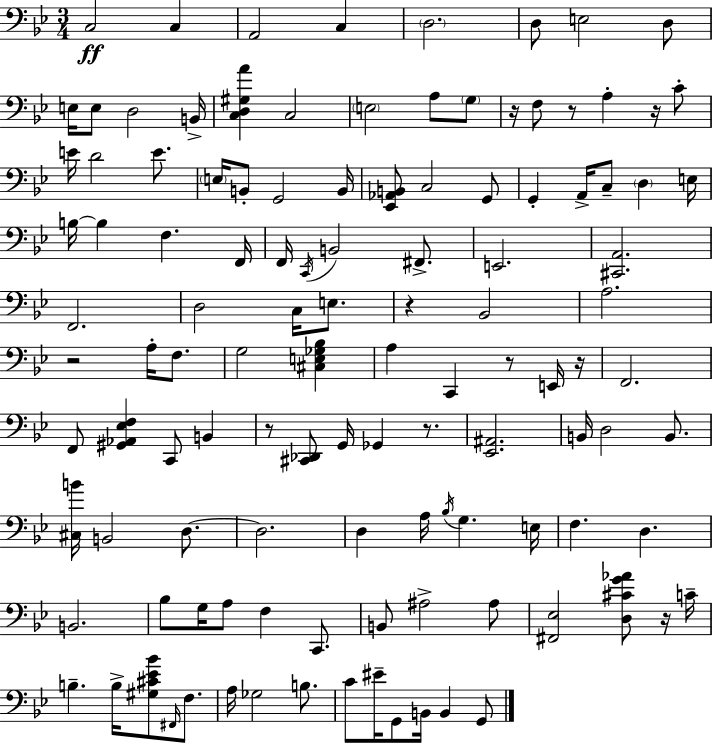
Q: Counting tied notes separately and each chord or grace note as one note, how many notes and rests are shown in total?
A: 117